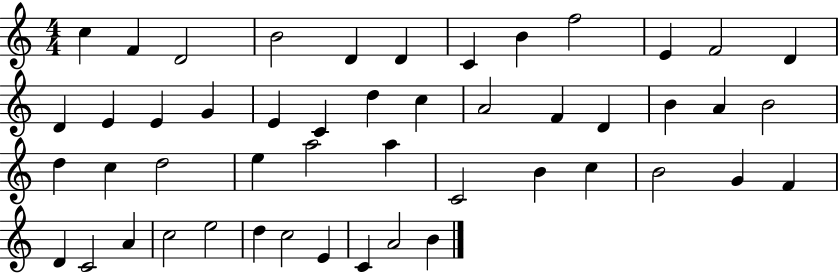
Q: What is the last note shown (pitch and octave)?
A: B4